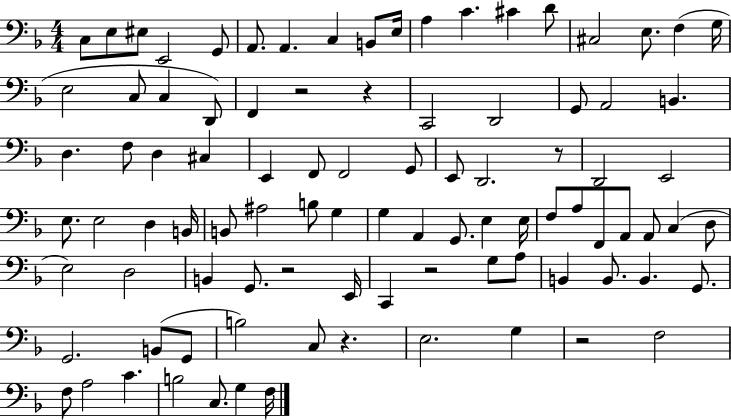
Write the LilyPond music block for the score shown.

{
  \clef bass
  \numericTimeSignature
  \time 4/4
  \key f \major
  c8 e8 eis8 e,2 g,8 | a,8. a,4. c4 b,8 e16 | a4 c'4. cis'4 d'8 | cis2 e8. f4( g16 | \break e2 c8 c4 d,8) | f,4 r2 r4 | c,2 d,2 | g,8 a,2 b,4. | \break d4. f8 d4 cis4 | e,4 f,8 f,2 g,8 | e,8 d,2. r8 | d,2 e,2 | \break e8. e2 d4 b,16 | b,8 ais2 b8 g4 | g4 a,4 g,8. e4 e16 | f8 a8 f,8 a,8 a,8 c4( d8 | \break e2) d2 | b,4 g,8. r2 e,16 | c,4 r2 g8 a8 | b,4 b,8. b,4. g,8. | \break g,2. b,8( g,8 | b2) c8 r4. | e2. g4 | r2 f2 | \break f8 a2 c'4. | b2 c8. g4 f16 | \bar "|."
}